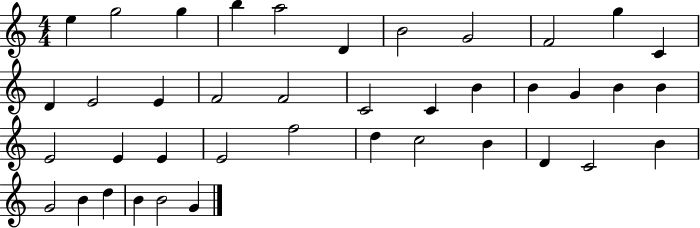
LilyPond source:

{
  \clef treble
  \numericTimeSignature
  \time 4/4
  \key c \major
  e''4 g''2 g''4 | b''4 a''2 d'4 | b'2 g'2 | f'2 g''4 c'4 | \break d'4 e'2 e'4 | f'2 f'2 | c'2 c'4 b'4 | b'4 g'4 b'4 b'4 | \break e'2 e'4 e'4 | e'2 f''2 | d''4 c''2 b'4 | d'4 c'2 b'4 | \break g'2 b'4 d''4 | b'4 b'2 g'4 | \bar "|."
}